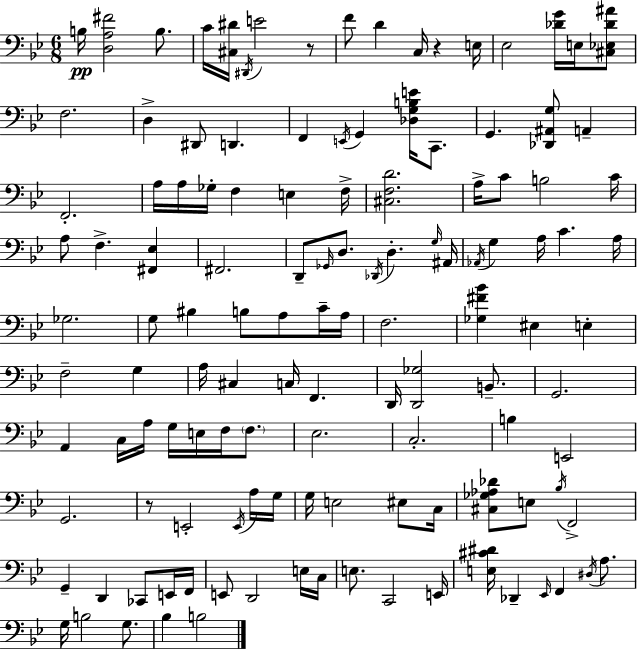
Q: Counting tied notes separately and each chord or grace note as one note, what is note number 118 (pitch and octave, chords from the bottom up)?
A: A3